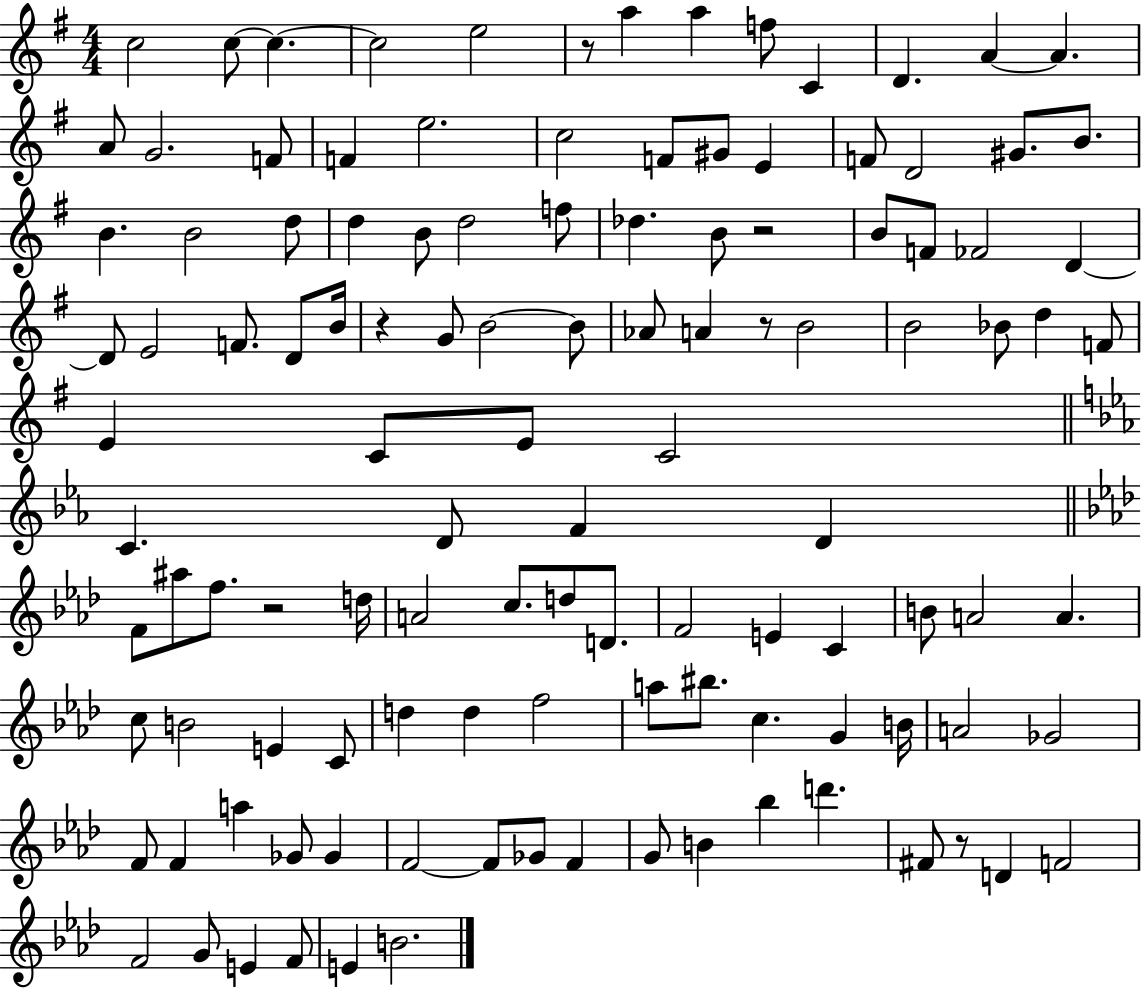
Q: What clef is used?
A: treble